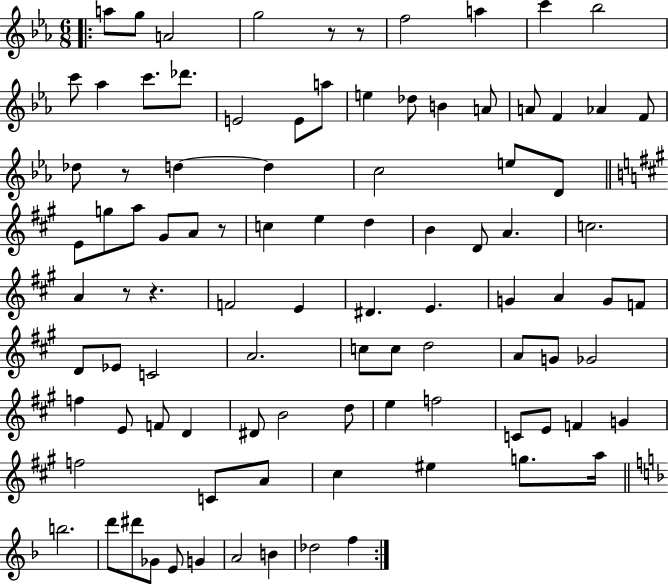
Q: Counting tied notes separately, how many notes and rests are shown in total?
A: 96